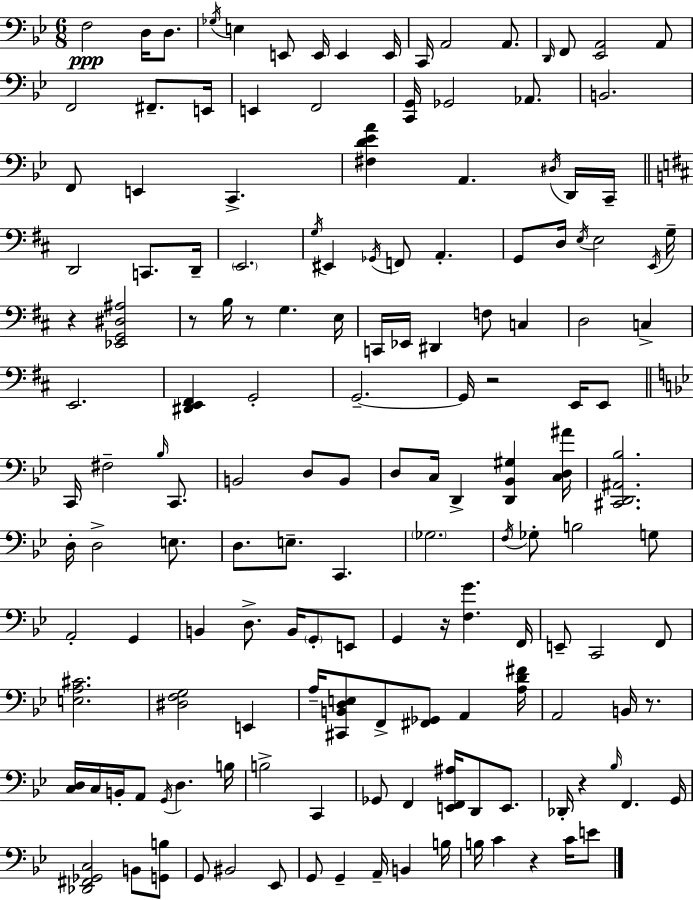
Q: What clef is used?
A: bass